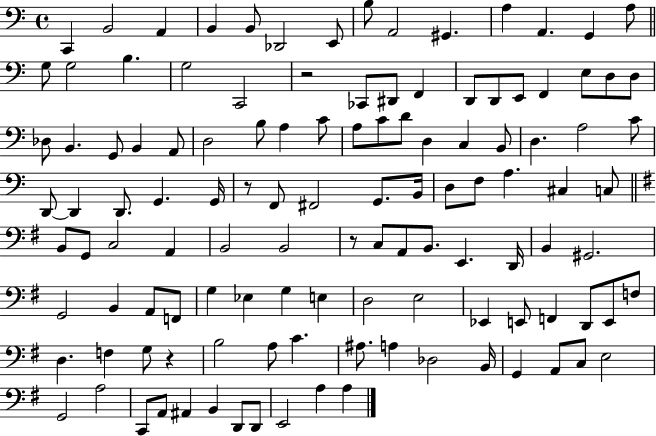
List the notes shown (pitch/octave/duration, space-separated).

C2/q B2/h A2/q B2/q B2/e Db2/h E2/e B3/e A2/h G#2/q. A3/q A2/q. G2/q A3/e G3/e G3/h B3/q. G3/h C2/h R/h Cb2/e D#2/e F2/q D2/e D2/e E2/e F2/q E3/e D3/e D3/e Db3/e B2/q. G2/e B2/q A2/e D3/h B3/e A3/q C4/e A3/e C4/e D4/e D3/q C3/q B2/e D3/q. A3/h C4/e D2/e D2/q D2/e. G2/q. G2/s R/e F2/e F#2/h G2/e. B2/s D3/e F3/e A3/q. C#3/q C3/e B2/e G2/e C3/h A2/q B2/h B2/h R/e C3/e A2/e B2/e. E2/q. D2/s B2/q G#2/h. G2/h B2/q A2/e F2/e G3/q Eb3/q G3/q E3/q D3/h E3/h Eb2/q E2/e F2/q D2/e E2/e F3/e D3/q. F3/q G3/e R/q B3/h A3/e C4/q. A#3/e. A3/q Db3/h B2/s G2/q A2/e C3/e E3/h G2/h A3/h C2/e A2/e A#2/q B2/q D2/e D2/e E2/h A3/q A3/q